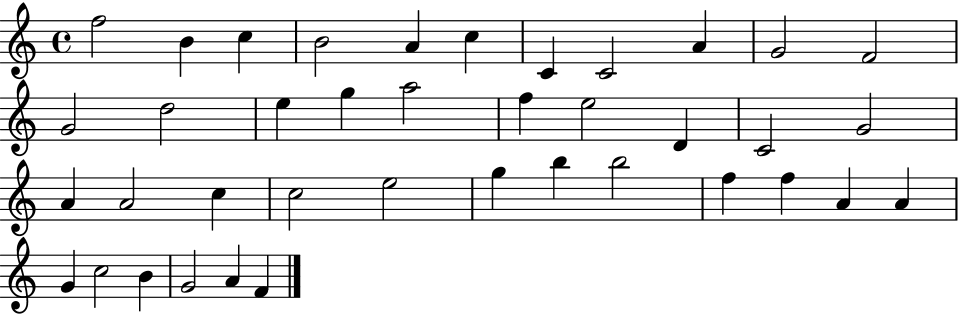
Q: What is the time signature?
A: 4/4